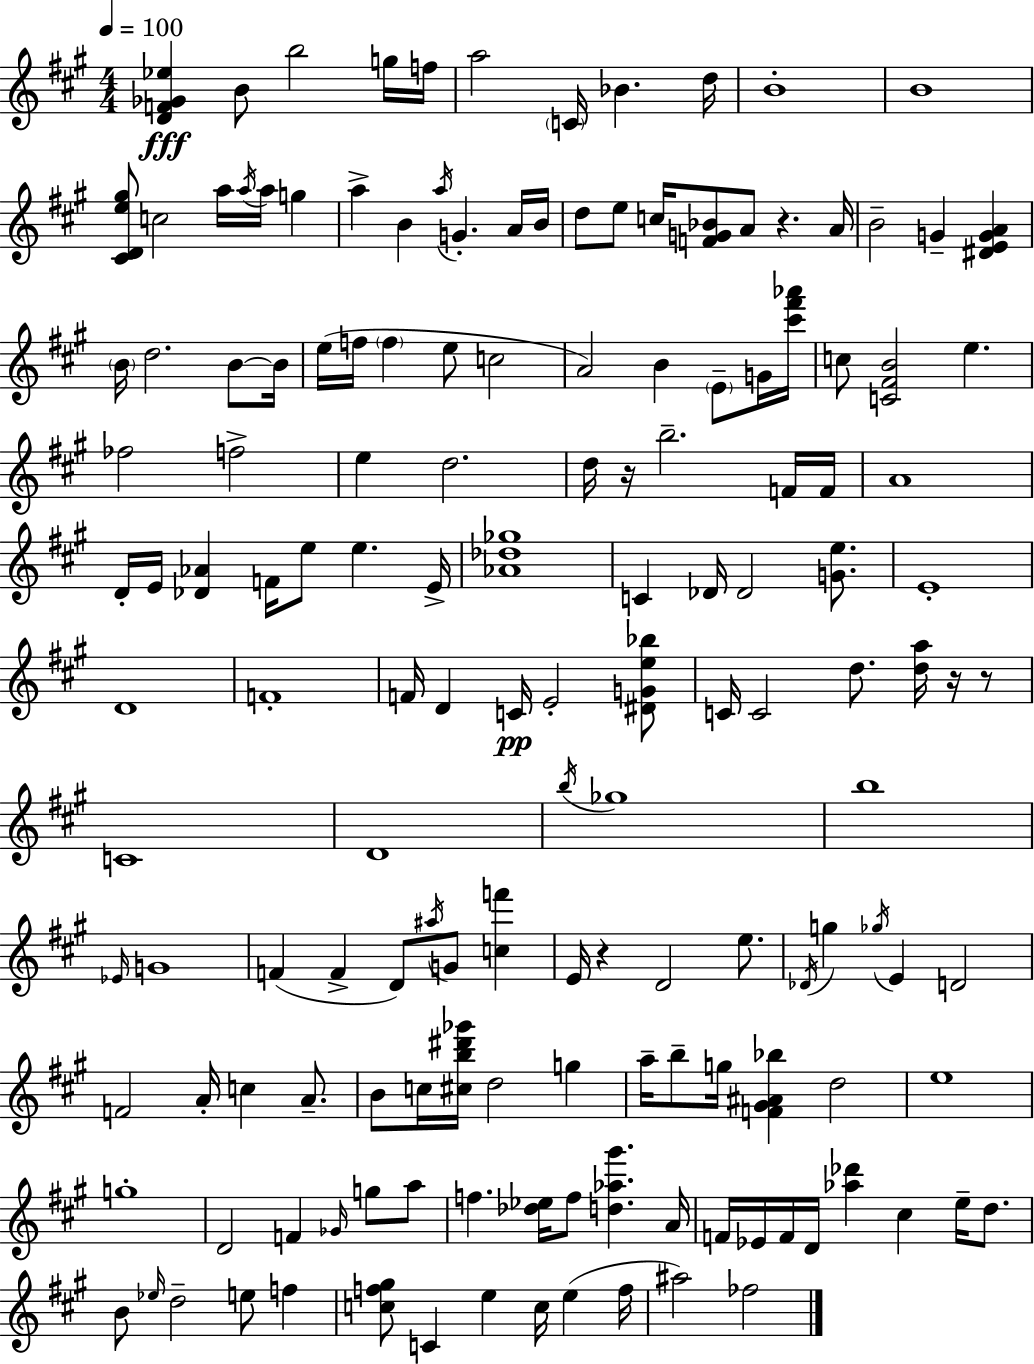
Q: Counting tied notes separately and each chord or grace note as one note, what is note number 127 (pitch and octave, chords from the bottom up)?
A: F5